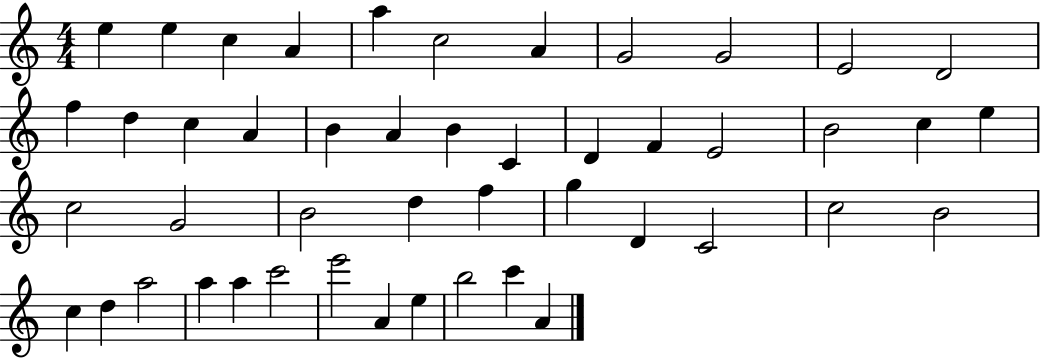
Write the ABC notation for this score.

X:1
T:
M:4/4
L:1/8
K:C
e2 e2 c2 A2 | a2 c4 A2 | G4 G4 | E4 D4 |
f2 d2 c2 A2 | B2 A2 B2 C2 | D2 F2 E4 | B4 c2 e2 |
c4 G4 | B4 d2 f2 | g2 D2 C4 | c4 B4 |
c2 d2 a4 | a2 a2 c'4 | e'4 A2 e2 | b4 c'2 A2 |]